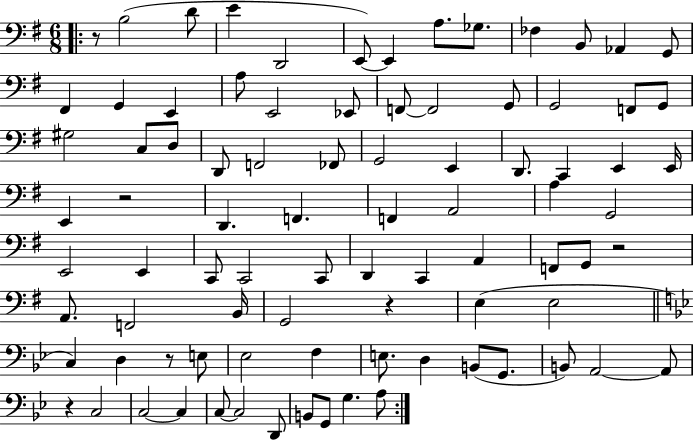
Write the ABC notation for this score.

X:1
T:
M:6/8
L:1/8
K:G clef=bass
|: z (B,4 D | E2 D,,4 | E,,-) E,,2 A,3/2 _G,3/2 | _F,2 B,, _A,,2 G,, |
F,,2 G,,2 E,,2 | A, E,,4 _E,, | =F,,- =F,,4 G,, | G,,4 =F,, G,, |
^G,4 C, D, | D,, =F,,4 _F,, | G,,4 E,,2 | D,,3/2 C,,2 E,,2 E,,/2 |
E,,2 z4 | D,,3 =F,,3 | =F,,2 A,,4 | A,2 G,,4 |
E,,4 E,,2 | C,, C,,4 C,, | D,,2 C,,2 A,,2 | =F,, G,, z4 |
A,,3/2 =F,,4 B,,/2 | G,,4 z2 | (E,2 E,4 ||
K:Bb clef=bass
C,2) D,2 z =E, | E,4 F,2 | =E,3/2 D,2 (=B,, G,,3/2 | =B,,) A,,4- A,, |
z2 C,4 | C,4- C,2 | C,- C,4 D,, | =B,, G,, G,3 A, :|